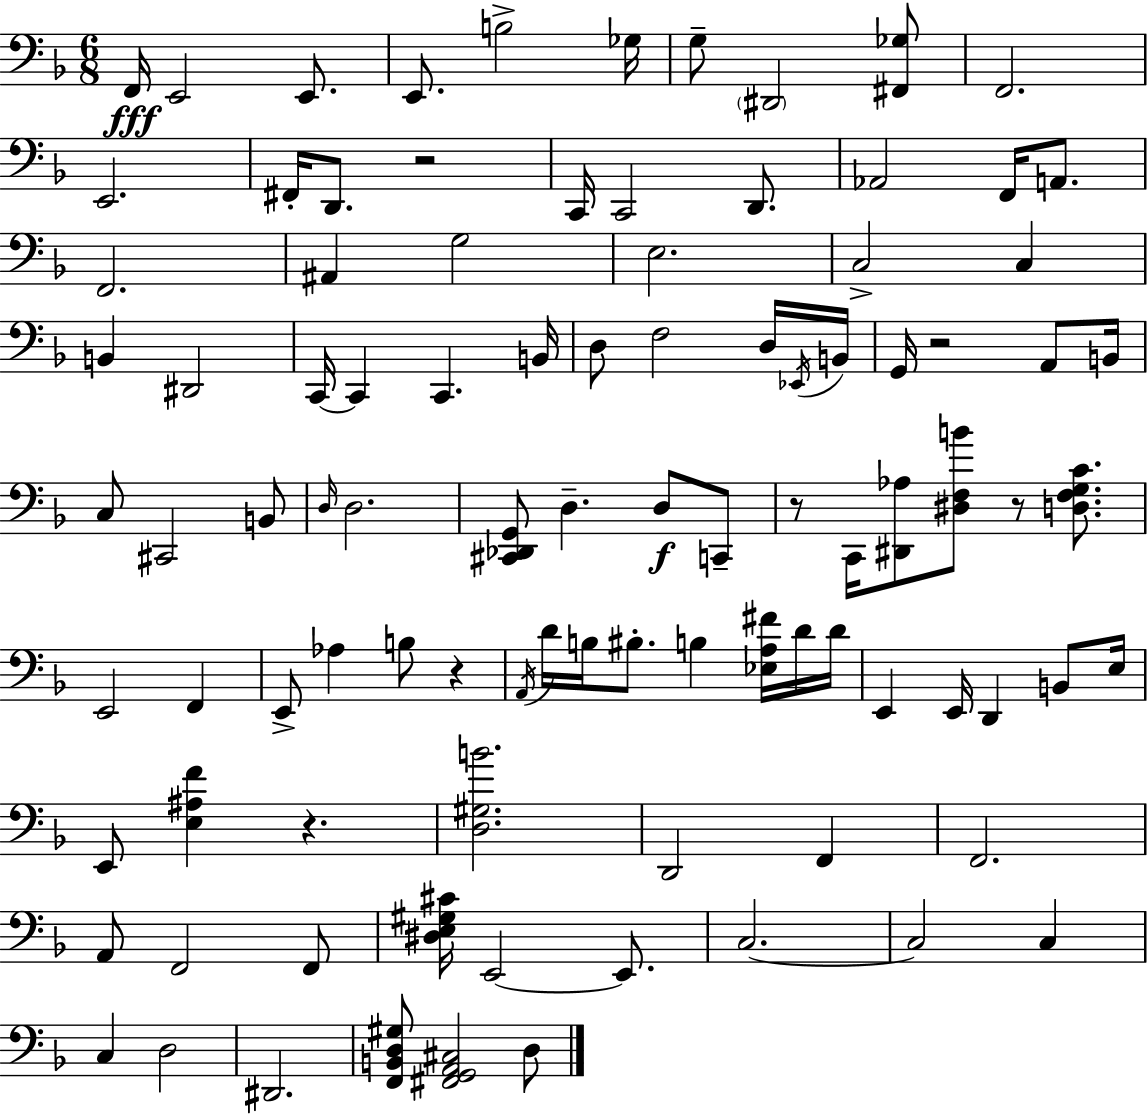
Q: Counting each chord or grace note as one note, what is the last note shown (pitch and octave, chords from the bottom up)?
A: D3